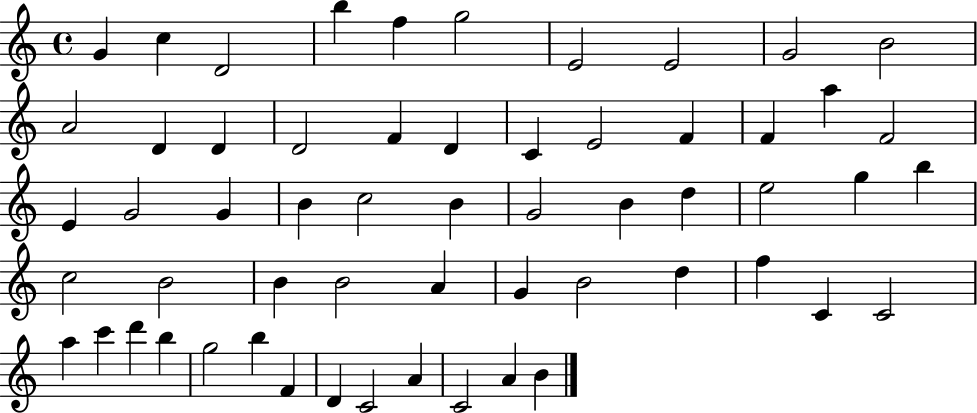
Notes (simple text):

G4/q C5/q D4/h B5/q F5/q G5/h E4/h E4/h G4/h B4/h A4/h D4/q D4/q D4/h F4/q D4/q C4/q E4/h F4/q F4/q A5/q F4/h E4/q G4/h G4/q B4/q C5/h B4/q G4/h B4/q D5/q E5/h G5/q B5/q C5/h B4/h B4/q B4/h A4/q G4/q B4/h D5/q F5/q C4/q C4/h A5/q C6/q D6/q B5/q G5/h B5/q F4/q D4/q C4/h A4/q C4/h A4/q B4/q